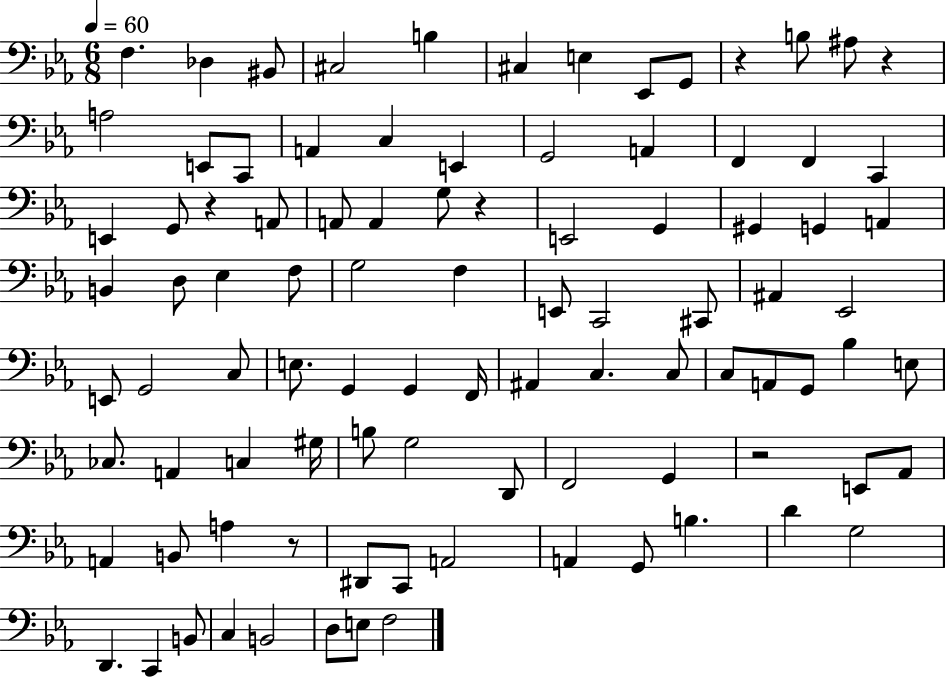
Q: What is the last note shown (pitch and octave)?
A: F3